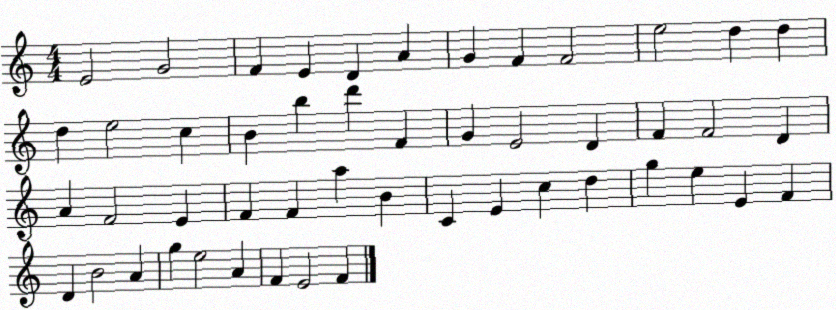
X:1
T:
M:4/4
L:1/8
K:C
E4 G4 | F2 E2 D2 A2 | G2 F2 F4 | e4 d2 d2 |
d2 e4 c2 | B2 b2 d'2 F2 | G2 E4 D2 | F2 F4 D2 |
A2 F4 E2 | F2 F2 a2 B2 | C2 E2 c2 d2 | g2 e2 E2 F2 |
D2 B4 A2 | g2 e4 A2 | F2 E4 F2 |]